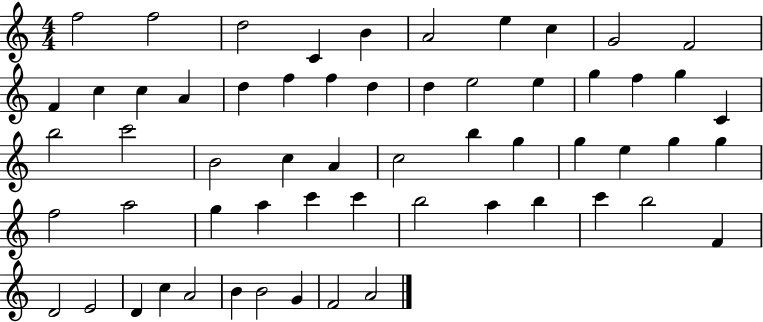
F5/h F5/h D5/h C4/q B4/q A4/h E5/q C5/q G4/h F4/h F4/q C5/q C5/q A4/q D5/q F5/q F5/q D5/q D5/q E5/h E5/q G5/q F5/q G5/q C4/q B5/h C6/h B4/h C5/q A4/q C5/h B5/q G5/q G5/q E5/q G5/q G5/q F5/h A5/h G5/q A5/q C6/q C6/q B5/h A5/q B5/q C6/q B5/h F4/q D4/h E4/h D4/q C5/q A4/h B4/q B4/h G4/q F4/h A4/h